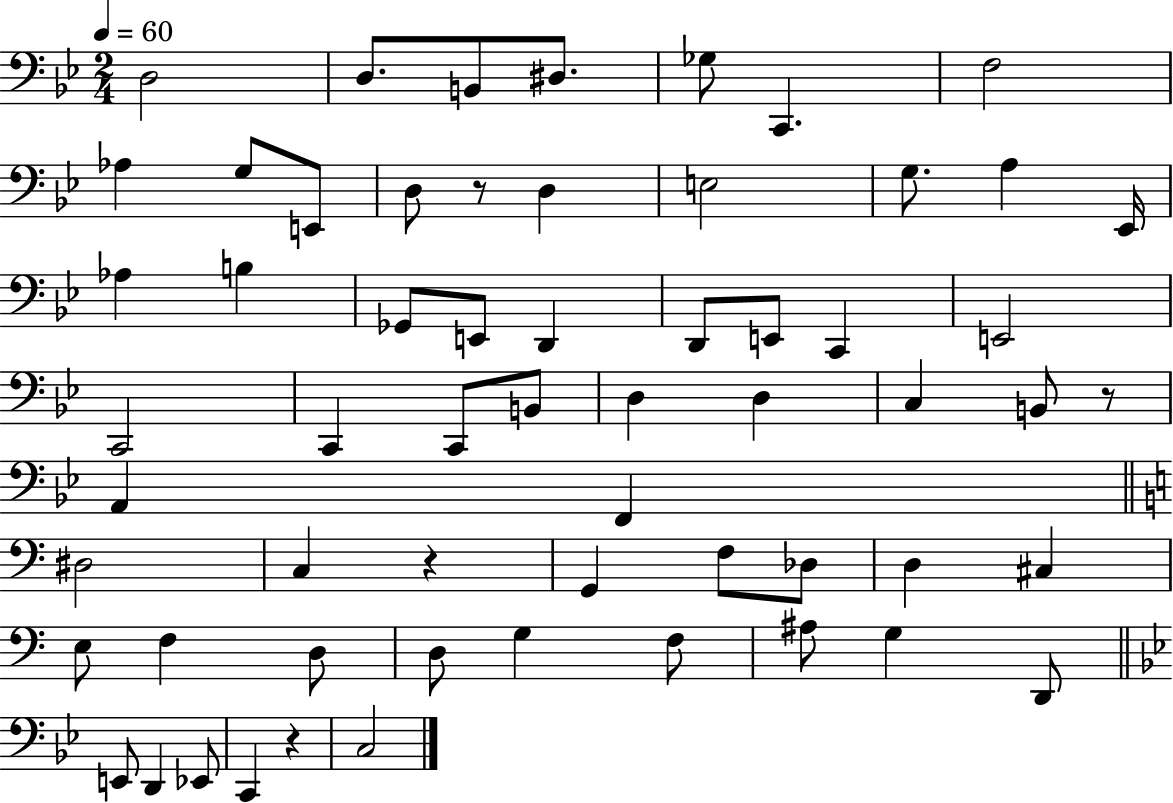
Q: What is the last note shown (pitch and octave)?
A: C3